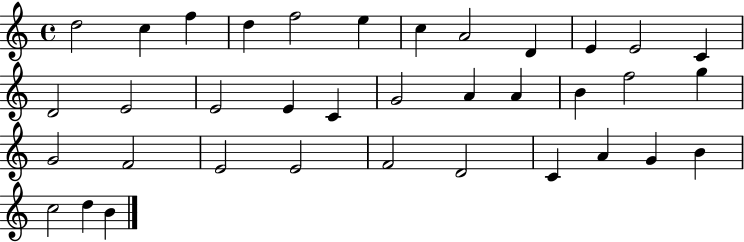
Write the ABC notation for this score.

X:1
T:
M:C
L:1/8
K:C
d4 c2 f2 | d2 f4 e2 | c2 A4 D2 | E2 E4 C2 |
D4 E4 | E4 E2 C2 | G4 A2 A2 | B2 f4 g2 |
G4 F4 | E4 E4 | F4 D4 | C2 A2 G2 B2 |
c4 d2 B2 |]